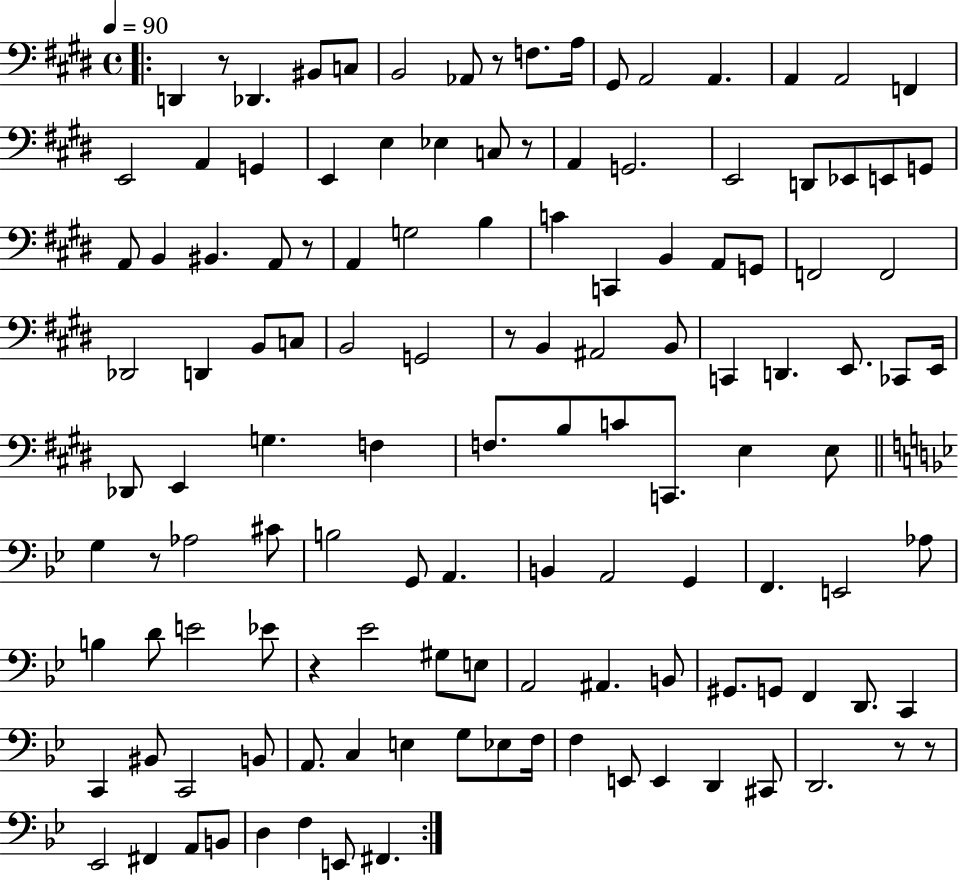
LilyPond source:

{
  \clef bass
  \time 4/4
  \defaultTimeSignature
  \key e \major
  \tempo 4 = 90
  \repeat volta 2 { \bar ".|:" d,4 r8 des,4. bis,8 c8 | b,2 aes,8 r8 f8. a16 | gis,8 a,2 a,4. | a,4 a,2 f,4 | \break e,2 a,4 g,4 | e,4 e4 ees4 c8 r8 | a,4 g,2. | e,2 d,8 ees,8 e,8 g,8 | \break a,8 b,4 bis,4. a,8 r8 | a,4 g2 b4 | c'4 c,4 b,4 a,8 g,8 | f,2 f,2 | \break des,2 d,4 b,8 c8 | b,2 g,2 | r8 b,4 ais,2 b,8 | c,4 d,4. e,8. ces,8 e,16 | \break des,8 e,4 g4. f4 | f8. b8 c'8 c,8. e4 e8 | \bar "||" \break \key g \minor g4 r8 aes2 cis'8 | b2 g,8 a,4. | b,4 a,2 g,4 | f,4. e,2 aes8 | \break b4 d'8 e'2 ees'8 | r4 ees'2 gis8 e8 | a,2 ais,4. b,8 | gis,8. g,8 f,4 d,8. c,4 | \break c,4 bis,8 c,2 b,8 | a,8. c4 e4 g8 ees8 f16 | f4 e,8 e,4 d,4 cis,8 | d,2. r8 r8 | \break ees,2 fis,4 a,8 b,8 | d4 f4 e,8 fis,4. | }
}